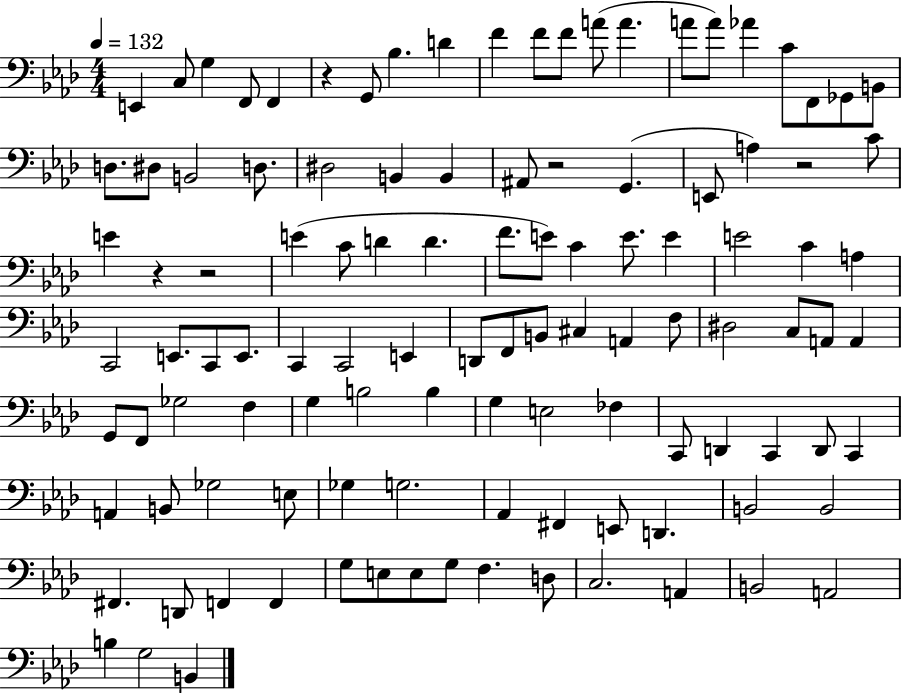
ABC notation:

X:1
T:
M:4/4
L:1/8
Q:1/4=132
K:Ab clef=bass
=E,,2 C, G,2 F,, F,,2 | z2 G,, B,3 =D2 | F2 F F (=A =A3 | =A =A) _A2 C F,, _G,, =B,, |
=D,3/2 ^D, =B,,4 =D,3/2 | ^D,4 =B,,2 =B,,2 | ^A,, z4 (G,,3 | =E,, =A,2) z4 C |
=E2 z2 z4 | (=E2 C =D2 =D3 | F3/2 =E) C2 =E3/2 =E2 | =E4 C2 =A,2 |
C,,4 =E,,3/2 C,, =E,,3/2 | C,,2 C,,4 =E,,2 | =D,, F,, =B,, ^C,2 =A,,2 F, | ^D,4 C, =A,, =A,,2 |
G,, F,, _G,4 F,2 | G,2 =B,4 =B,2 | G,2 =E,4 _F,2 | C,, =D,,2 C,,2 =D,, C,,2 |
=A,,2 =B,, _G,4 =E, | _G,2 =G,6 | A,,2 ^F,,2 =E,, =D,,3 | =B,,4 =B,,4 |
^F,,3 =D,, =F,,2 =F,,2 | G, =E, =E, G, F,3 =D, | C,6 =A,,2 | =B,,4 =A,,4 |
=B,2 G,4 =B,,2 |]